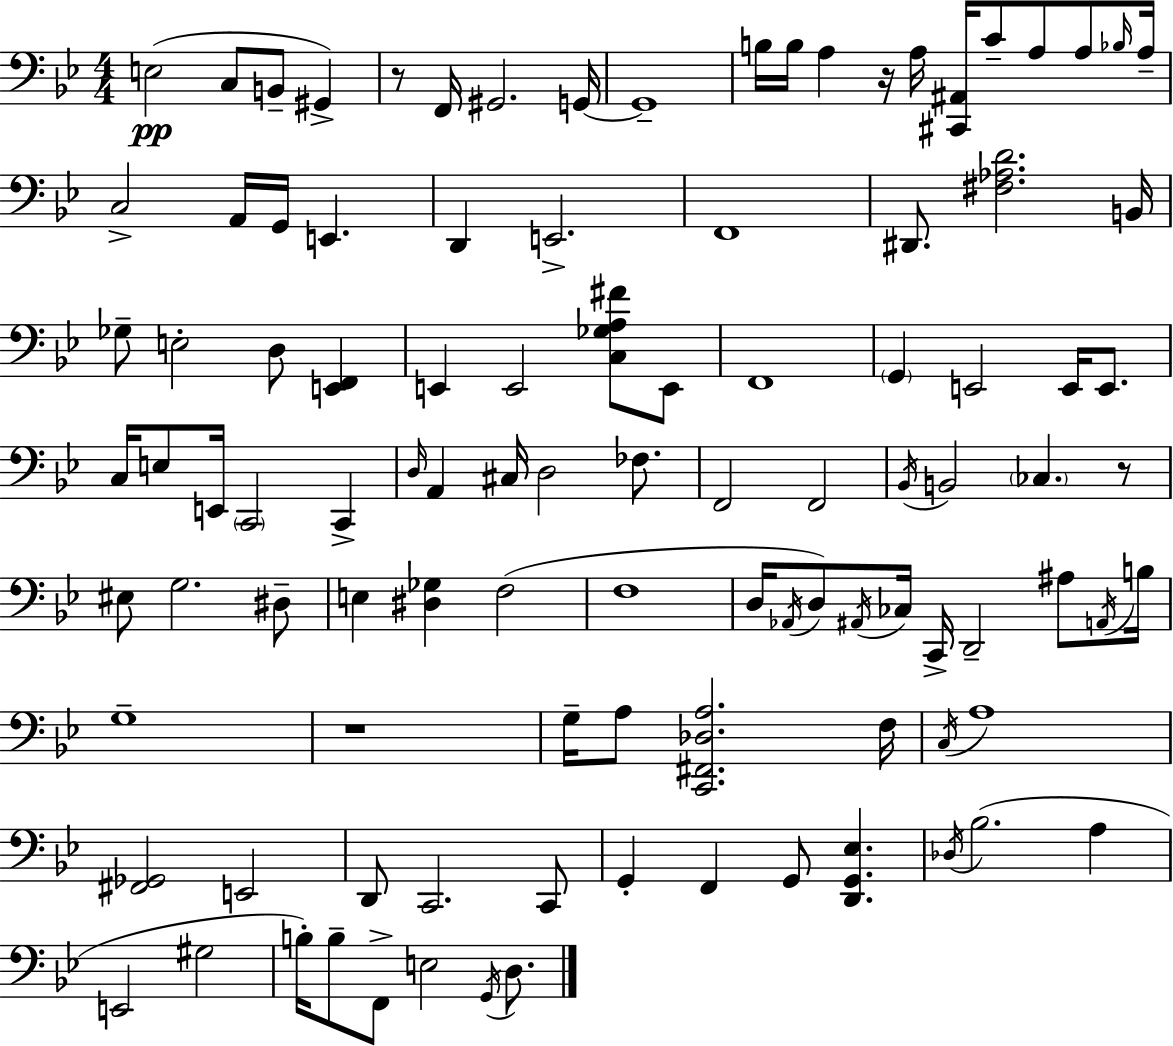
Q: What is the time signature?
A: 4/4